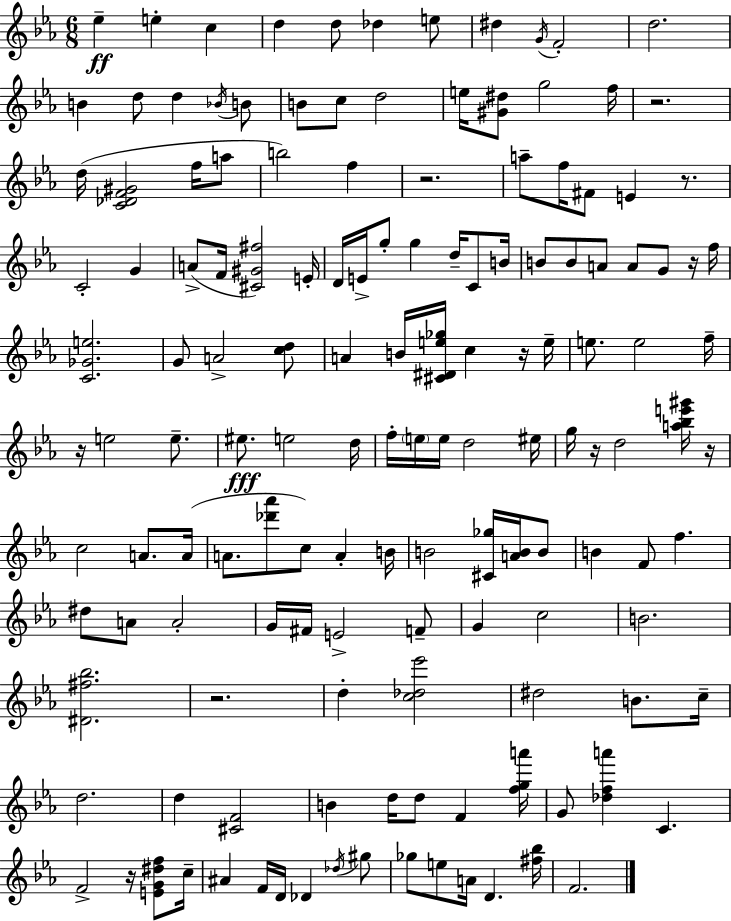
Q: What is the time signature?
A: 6/8